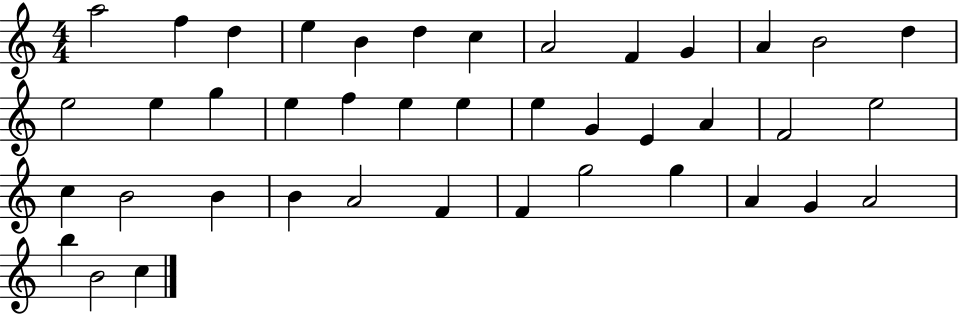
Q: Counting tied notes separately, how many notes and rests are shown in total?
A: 41